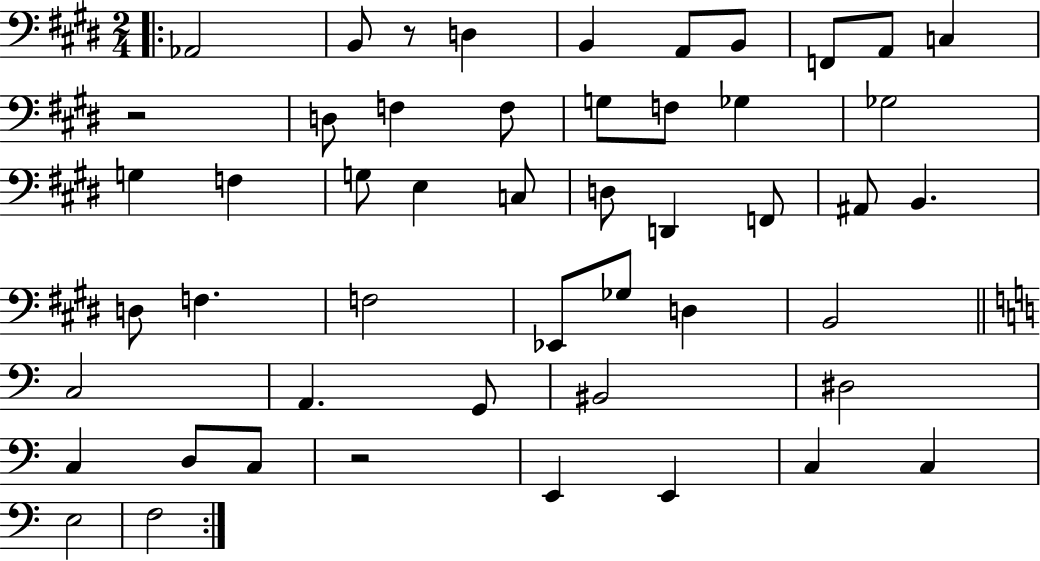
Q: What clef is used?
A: bass